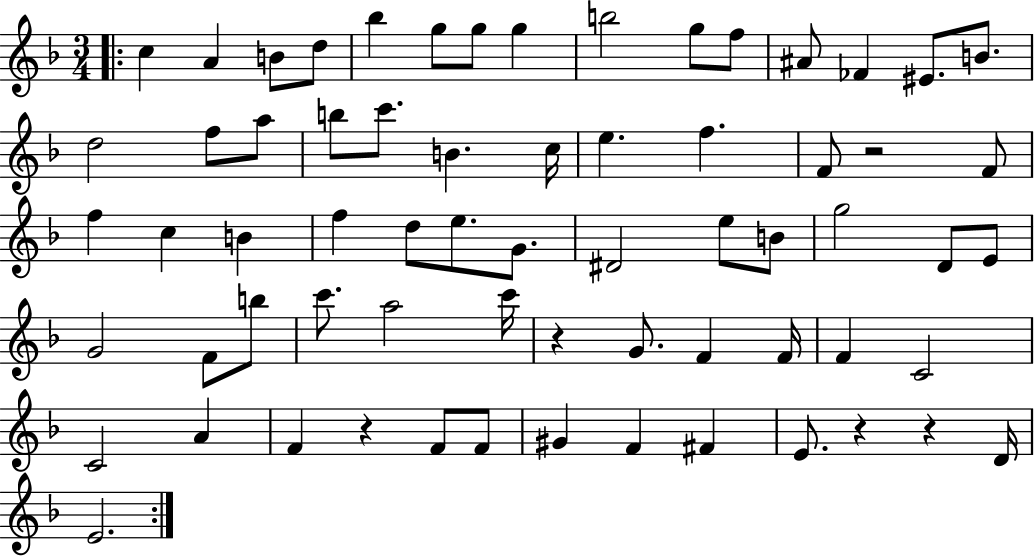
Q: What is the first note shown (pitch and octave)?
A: C5